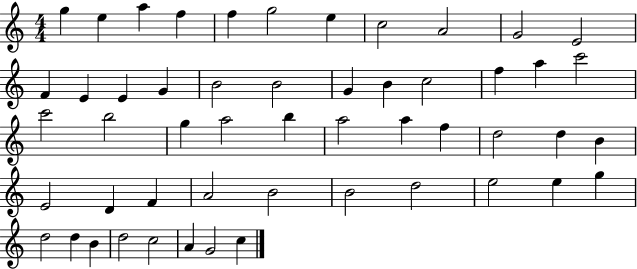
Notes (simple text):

G5/q E5/q A5/q F5/q F5/q G5/h E5/q C5/h A4/h G4/h E4/h F4/q E4/q E4/q G4/q B4/h B4/h G4/q B4/q C5/h F5/q A5/q C6/h C6/h B5/h G5/q A5/h B5/q A5/h A5/q F5/q D5/h D5/q B4/q E4/h D4/q F4/q A4/h B4/h B4/h D5/h E5/h E5/q G5/q D5/h D5/q B4/q D5/h C5/h A4/q G4/h C5/q